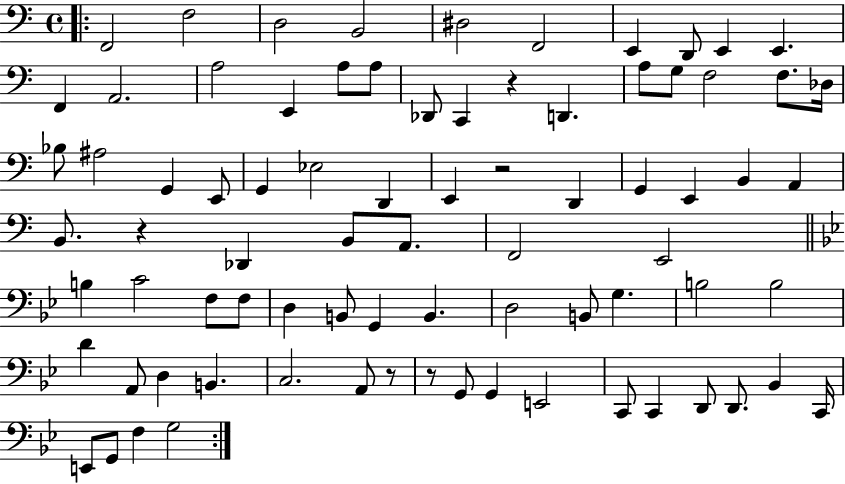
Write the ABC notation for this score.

X:1
T:
M:C
L:1/8
K:C clef=bass
|: F,,4 F,4 | D,4 B,,4 | ^D,4 F,,4 | E,,2 D,, E,,2 E,,3 |
F,,2 A,,6 | A,4 E,,2 A, A, | _D,, C,,2 z2 =D,,3 | A, G, F,4 F,3/2 _D,/2 |
_B, ^A,4 G,,2 E,, | G,,2 _E,4 D,,2 | E,,2 z4 D,,2 | G,,2 E,,2 B,,2 A,,2 |
B,,3/2 z2 _D,,2 B,, A,,3/2 | F,,4 E,,4 ||
K:Bb clef=bass
=B,2 C4 F, F, | D,2 =B,, G,,2 =B,,3 | D,4 =B,, G,3 | =B,4 =B,4 |
D2 A,, D,2 =B,,3 | C,6 A,, z | z G,, G,,2 =E,,4 | C,, C,,2 D,, D,,3/2 B,,2 C,,/2 |
=E,, G,, F,2 G,4 :|